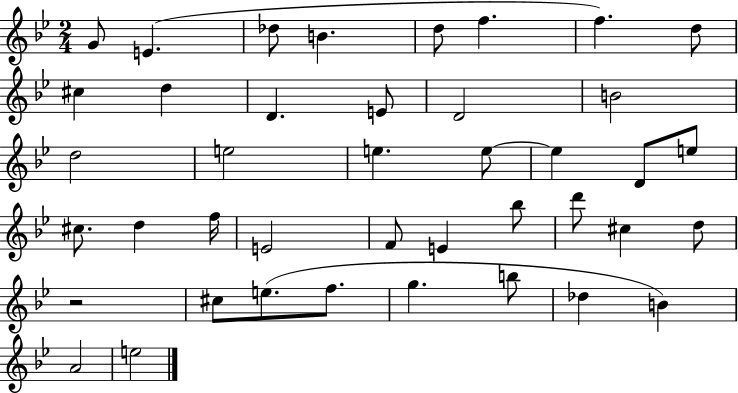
X:1
T:
M:2/4
L:1/8
K:Bb
G (=E3 | _d =B3 | d f3 | f3) d |
^c2 d2 | D3 =E | D4 | =B4 |
d4 | =e4 | =e3 =e- | =e2 D =e |
^c3/2 d2 f/2 | =E4 | F =E2 b | d' ^c2 d |
z4 | ^c (=e3/2 f3/2 | g3 =b | _d2 =B2) |
A4 | =e4 |]